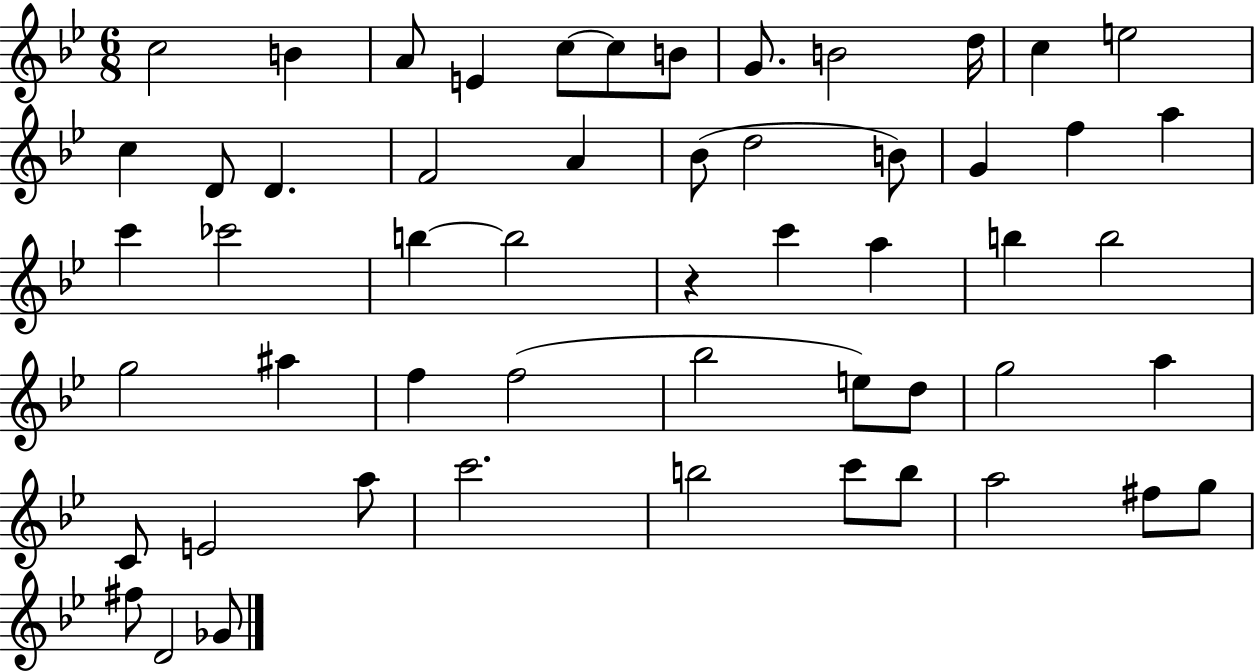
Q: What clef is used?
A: treble